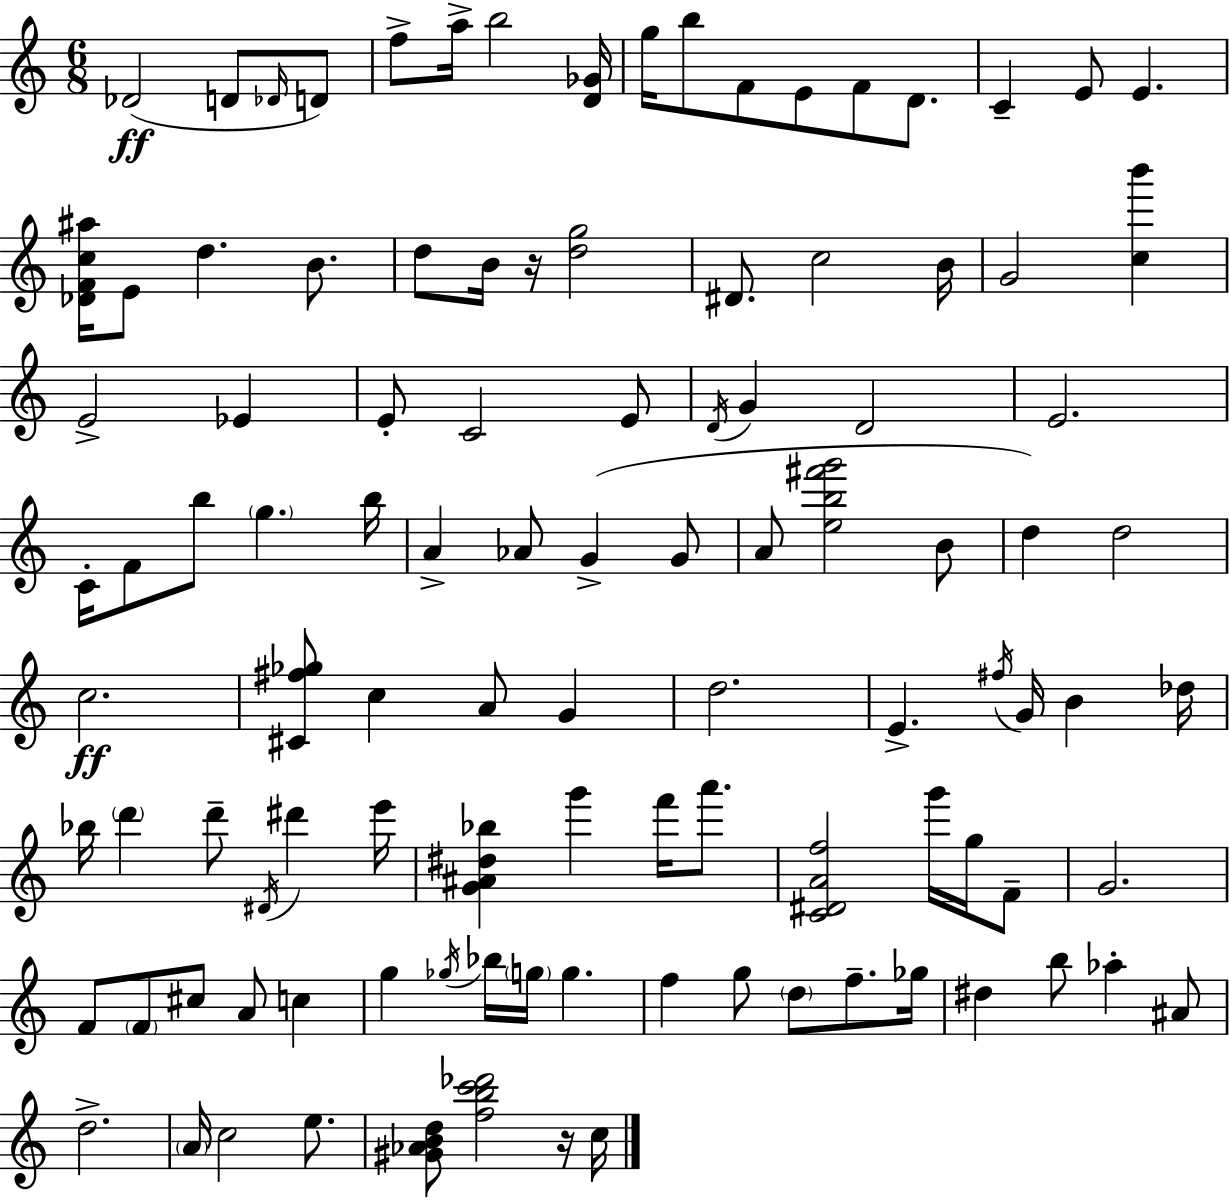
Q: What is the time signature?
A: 6/8